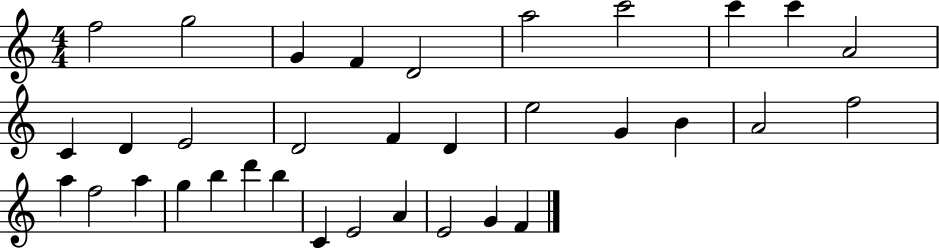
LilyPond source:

{
  \clef treble
  \numericTimeSignature
  \time 4/4
  \key c \major
  f''2 g''2 | g'4 f'4 d'2 | a''2 c'''2 | c'''4 c'''4 a'2 | \break c'4 d'4 e'2 | d'2 f'4 d'4 | e''2 g'4 b'4 | a'2 f''2 | \break a''4 f''2 a''4 | g''4 b''4 d'''4 b''4 | c'4 e'2 a'4 | e'2 g'4 f'4 | \break \bar "|."
}